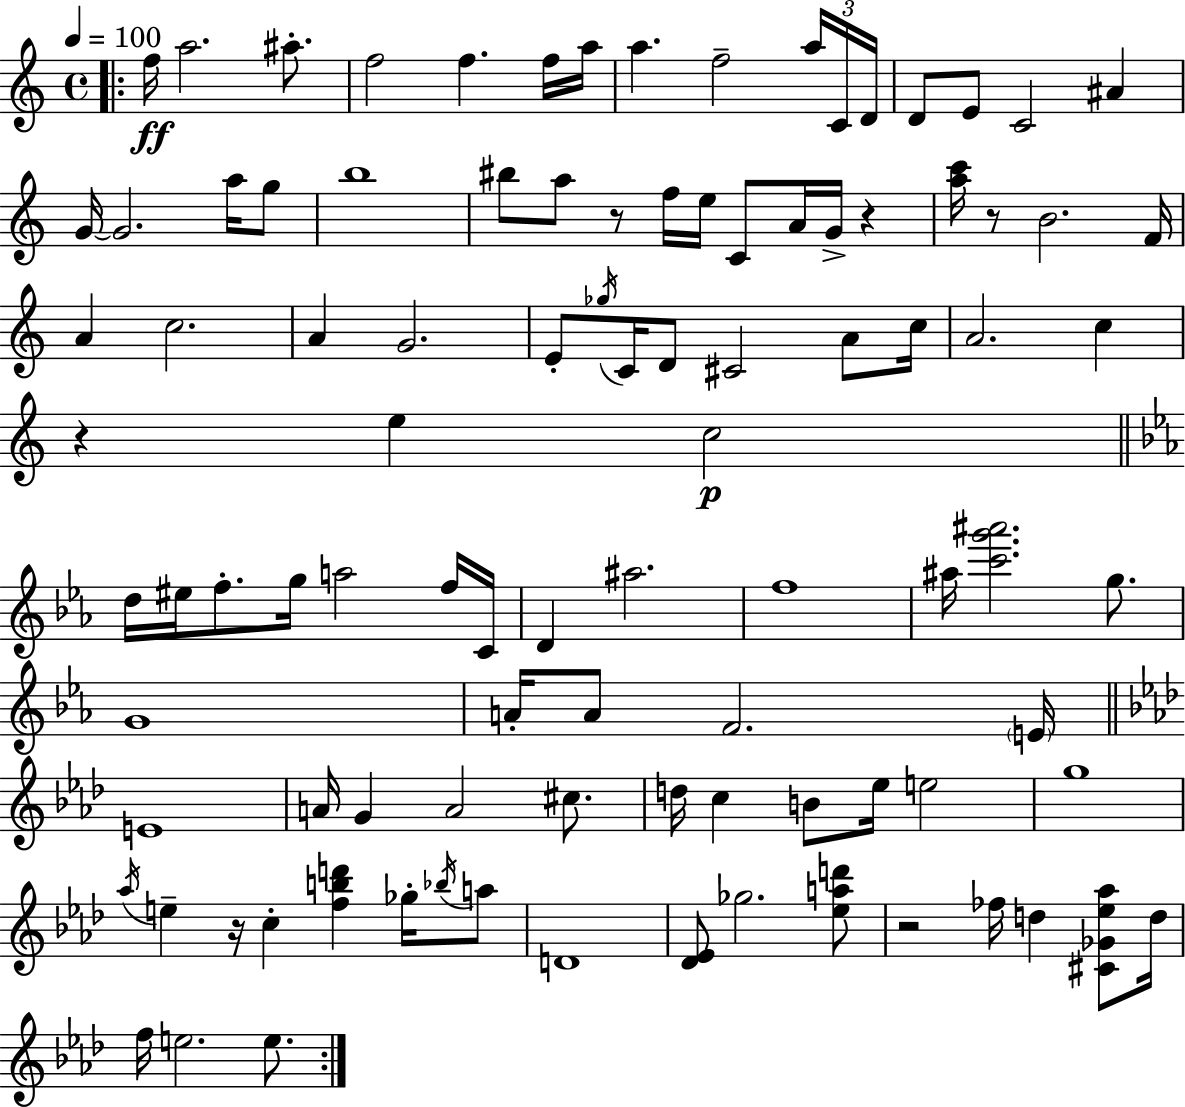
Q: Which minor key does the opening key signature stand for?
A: A minor